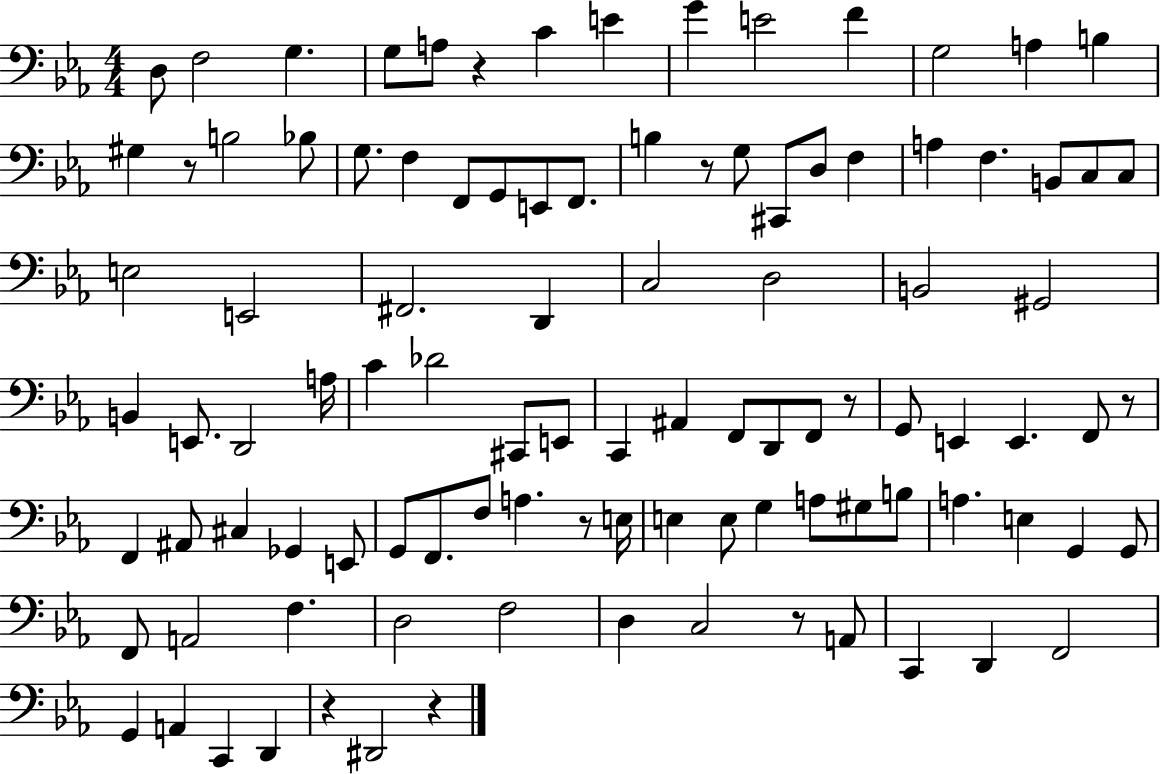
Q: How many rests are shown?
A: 9